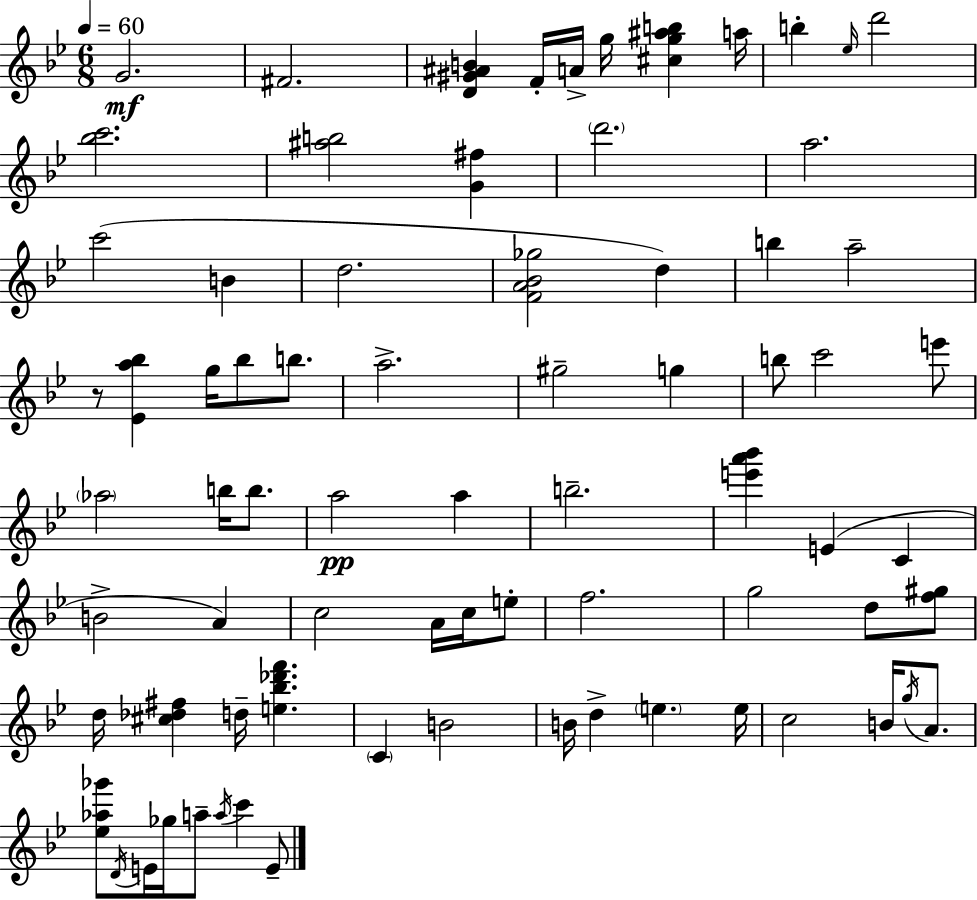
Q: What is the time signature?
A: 6/8